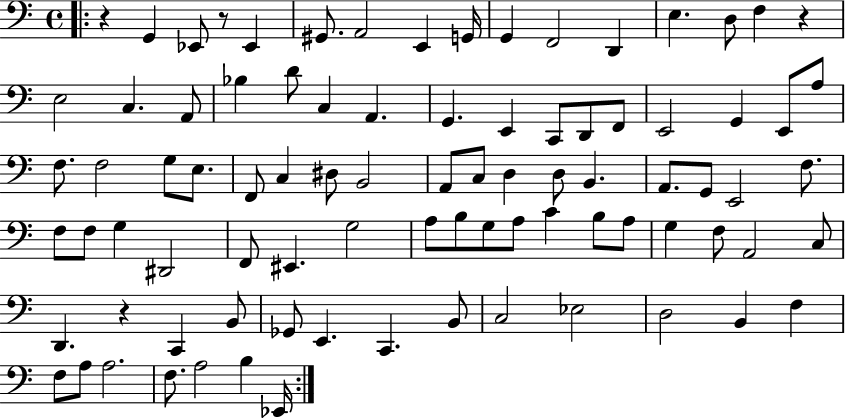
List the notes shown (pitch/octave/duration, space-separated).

R/q G2/q Eb2/e R/e Eb2/q G#2/e. A2/h E2/q G2/s G2/q F2/h D2/q E3/q. D3/e F3/q R/q E3/h C3/q. A2/e Bb3/q D4/e C3/q A2/q. G2/q. E2/q C2/e D2/e F2/e E2/h G2/q E2/e A3/e F3/e. F3/h G3/e E3/e. F2/e C3/q D#3/e B2/h A2/e C3/e D3/q D3/e B2/q. A2/e. G2/e E2/h F3/e. F3/e F3/e G3/q D#2/h F2/e E#2/q. G3/h A3/e B3/e G3/e A3/e C4/q B3/e A3/e G3/q F3/e A2/h C3/e D2/q. R/q C2/q B2/e Gb2/e E2/q. C2/q. B2/e C3/h Eb3/h D3/h B2/q F3/q F3/e A3/e A3/h. F3/e. A3/h B3/q Eb2/s